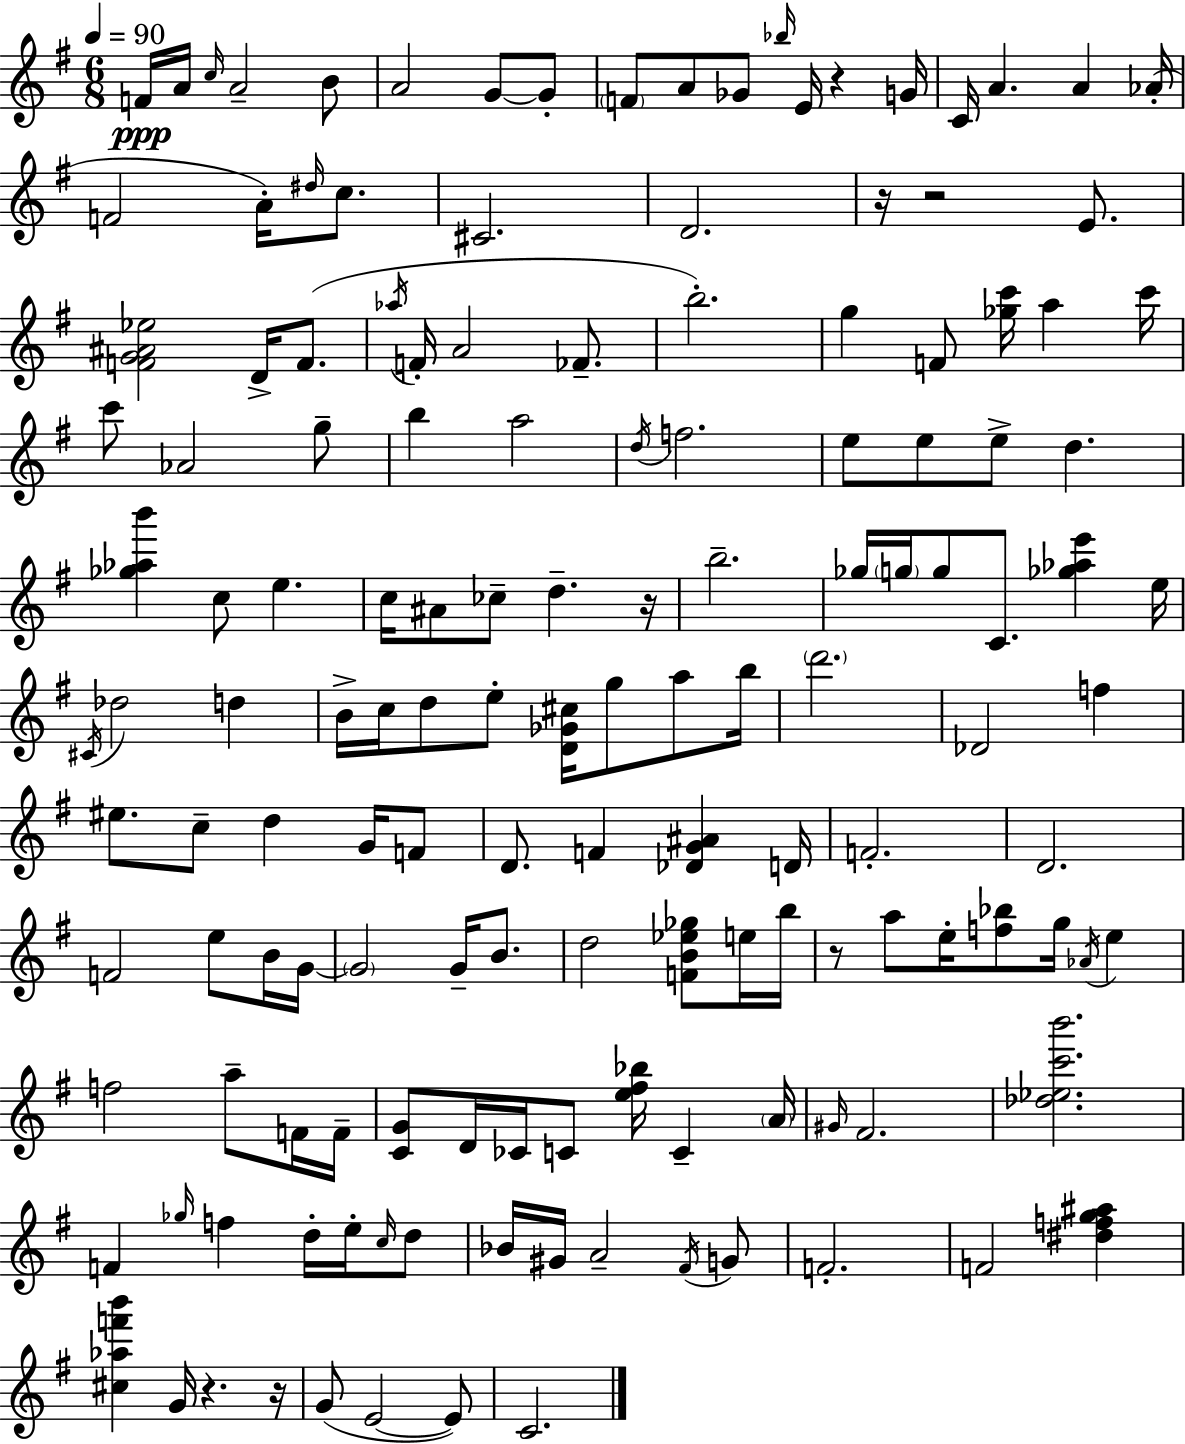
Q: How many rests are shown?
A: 7